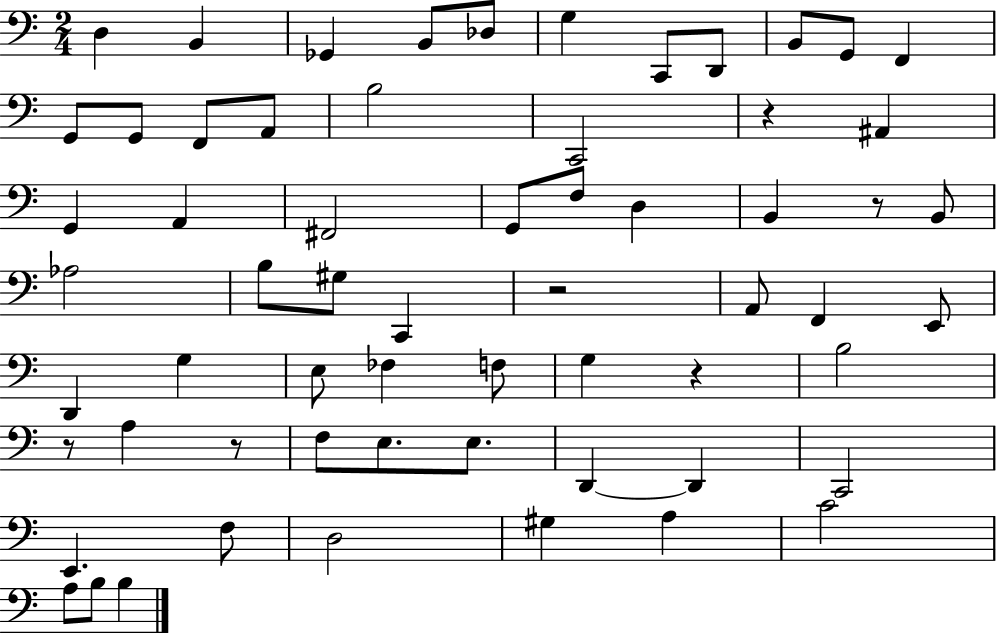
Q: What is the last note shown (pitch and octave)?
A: B3